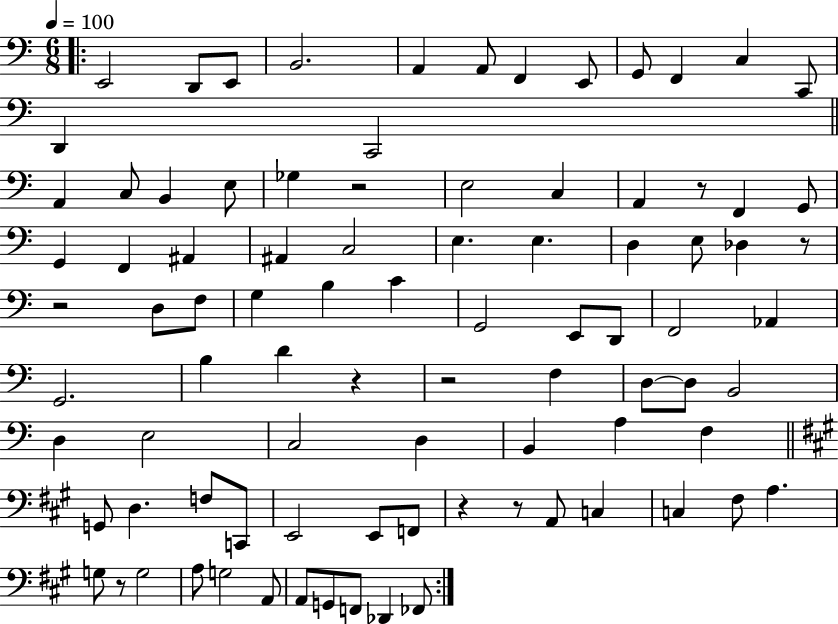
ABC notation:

X:1
T:
M:6/8
L:1/8
Q:1/4=100
K:C clef=bass
|: E,,4 D,, E,, | B,,6 | A,,2 A,, F,,2 E,, | G,, F,,2 C,2 C,, |
D,,2 C,,4 ||
K:Am clef=bass
A,,2 C, B,,2 E, | _G,2 z4 | E,4 C,2 | A,,2 z F,,2 G,, |
G,,2 F,,2 ^A,,2 | ^A,,2 C,4 | E,3 E,3 | D,2 E, _D,2 z |
z4 D, F, | G,2 B,2 C2 | G,,4 E,, D,, | F,,4 _A,,2 |
G,,6 | B,2 D2 z2 | z4 F,2 | D,- D, B,,4 |
D,2 E,4 | C,4 D,2 | B,,2 A,2 F,2 ||
K:A clef=bass
=G,, D,3 =F, =C,, | E,,4 E,, =F,, | z2 z A,, =C,2 | =C,2 F, A,3 |
=G, z =G,4 | A, =G,4 A,, | A,, =G,, =F,, _D,,2 _F,, :|